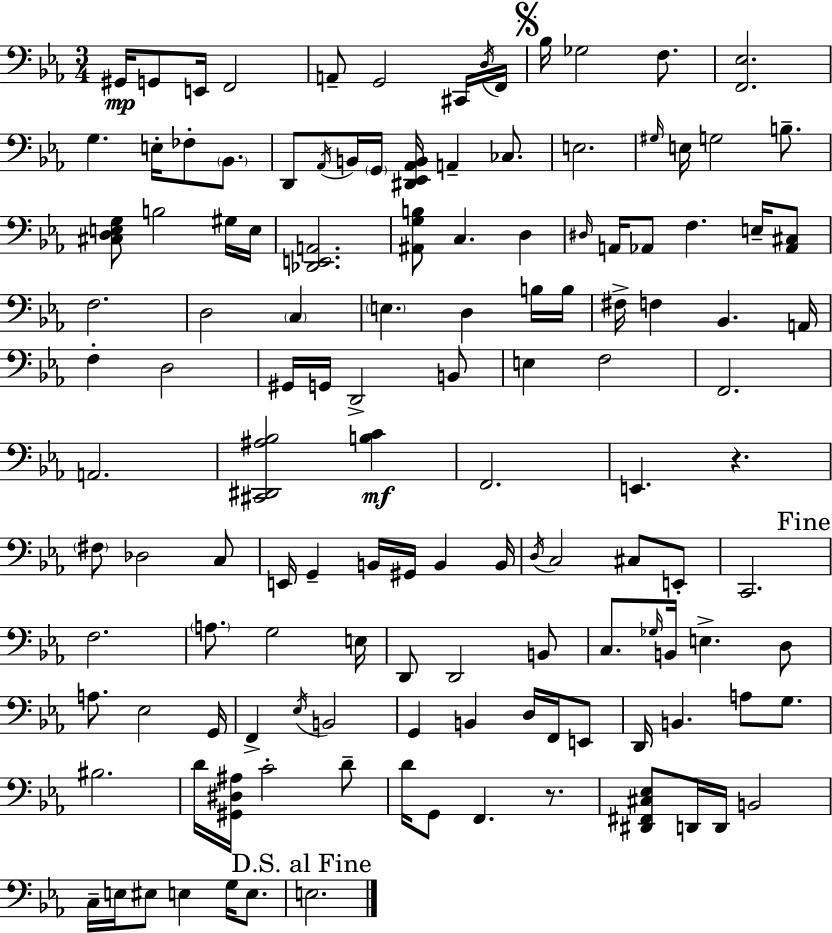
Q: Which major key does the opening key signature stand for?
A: Eb major